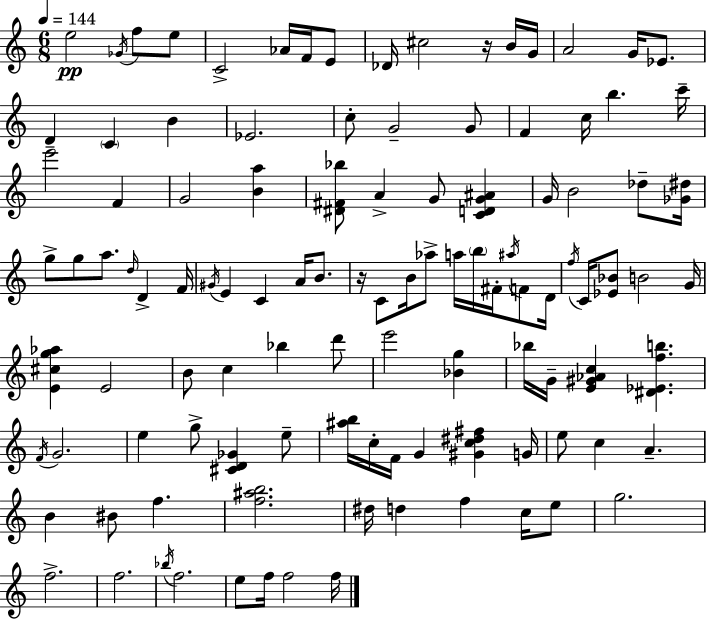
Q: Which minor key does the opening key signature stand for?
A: A minor